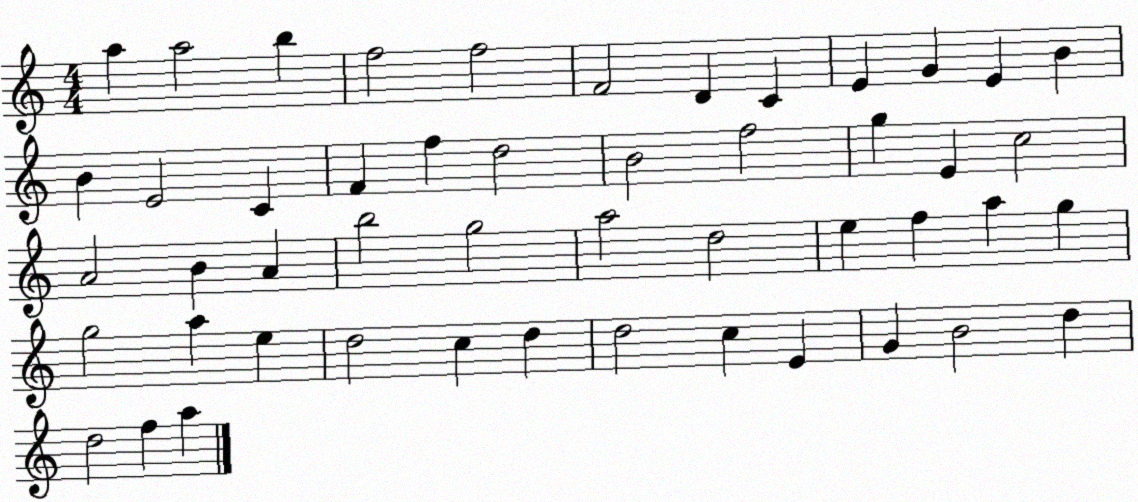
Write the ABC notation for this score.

X:1
T:
M:4/4
L:1/8
K:C
a2 a4 b2 | f4 f4 | F4 D2 C2 | E2 G2 E2 B2 |
B2 E4 C2 | F2 f2 d4 | B4 f4 | g2 E2 c4 |
A4 B2 A2 | b4 g4 | a4 d4 | e2 f2 a2 g2 |
g4 a2 e2 | d4 c2 d2 | d4 c2 E2 | G2 B4 d2 |
d4 f2 a2 |]